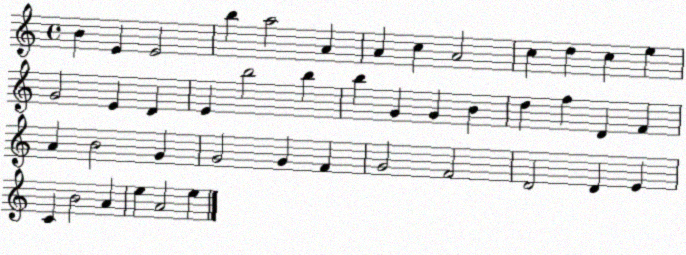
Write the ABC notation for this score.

X:1
T:
M:C
L:1/8
K:C
B2 E2 E4 | b2 a4 A2 | A2 c2 A4 | c2 d2 c2 e2 |
G4 E2 D2 | E2 b4 b2 | b2 G2 G2 B2 | d2 f2 D2 F2 |
A2 B4 G2 | G4 G2 F2 | G4 F4 | D4 D2 E2 |
C2 B4 A2 | e2 A4 e2 |]